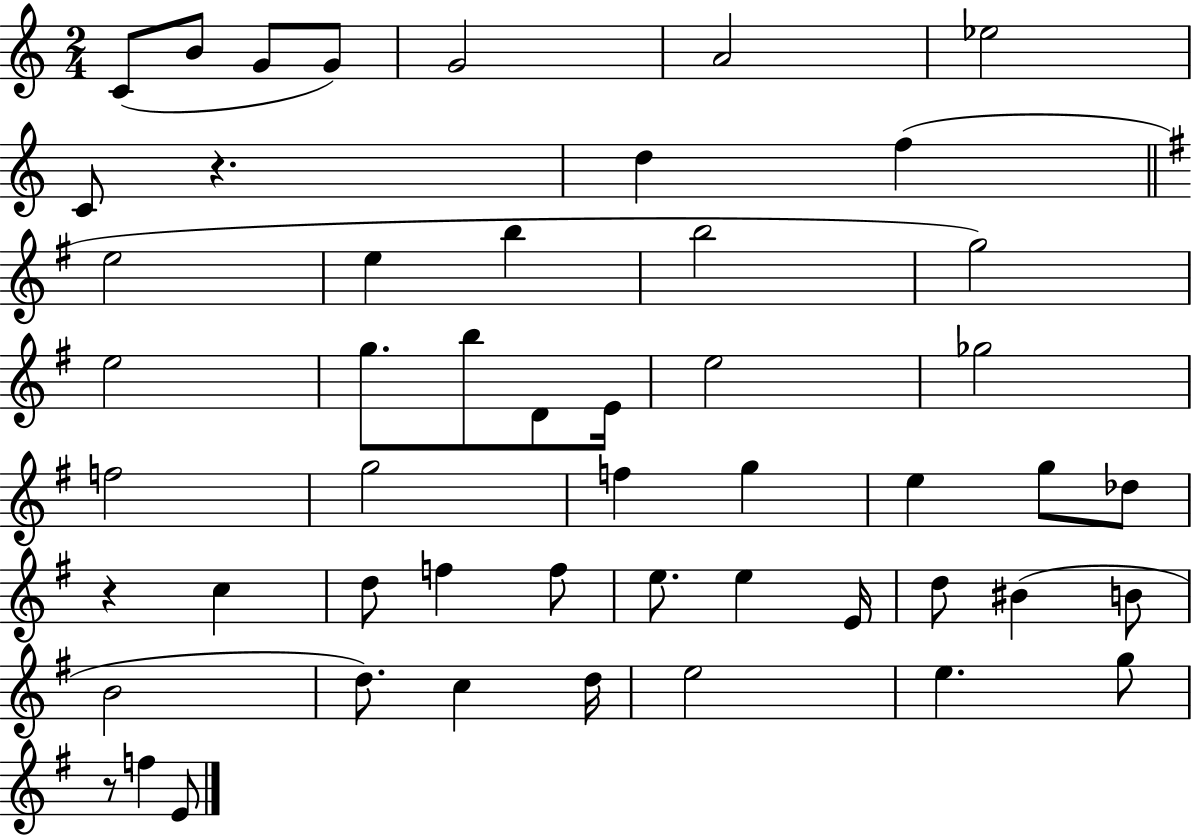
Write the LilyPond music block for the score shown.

{
  \clef treble
  \numericTimeSignature
  \time 2/4
  \key c \major
  c'8( b'8 g'8 g'8) | g'2 | a'2 | ees''2 | \break c'8 r4. | d''4 f''4( | \bar "||" \break \key g \major e''2 | e''4 b''4 | b''2 | g''2) | \break e''2 | g''8. b''8 d'8 e'16 | e''2 | ges''2 | \break f''2 | g''2 | f''4 g''4 | e''4 g''8 des''8 | \break r4 c''4 | d''8 f''4 f''8 | e''8. e''4 e'16 | d''8 bis'4( b'8 | \break b'2 | d''8.) c''4 d''16 | e''2 | e''4. g''8 | \break r8 f''4 e'8 | \bar "|."
}